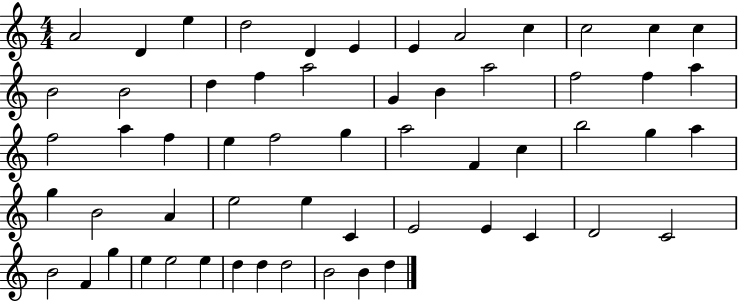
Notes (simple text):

A4/h D4/q E5/q D5/h D4/q E4/q E4/q A4/h C5/q C5/h C5/q C5/q B4/h B4/h D5/q F5/q A5/h G4/q B4/q A5/h F5/h F5/q A5/q F5/h A5/q F5/q E5/q F5/h G5/q A5/h F4/q C5/q B5/h G5/q A5/q G5/q B4/h A4/q E5/h E5/q C4/q E4/h E4/q C4/q D4/h C4/h B4/h F4/q G5/q E5/q E5/h E5/q D5/q D5/q D5/h B4/h B4/q D5/q